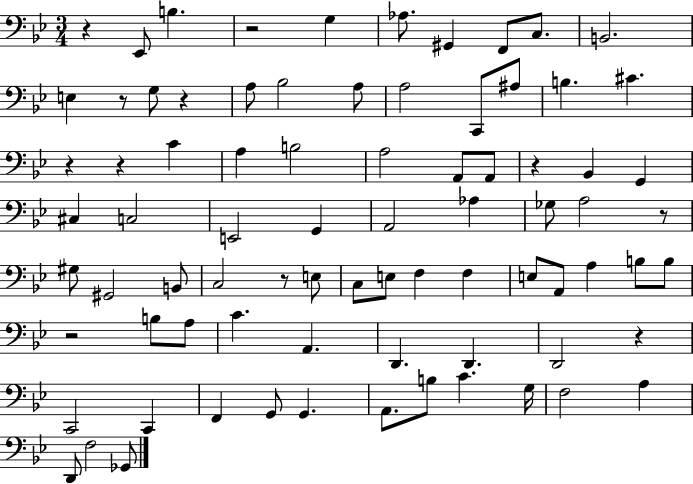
X:1
T:
M:3/4
L:1/8
K:Bb clef=bass
z2 E,, =B,3 | z4 G,2 | _A,3/2 ^G,,2 F,, C,3/2 | =B,,6 |
=E,2 z G, z2 | A, B,4 A, | A,4 C,, ^A, | =B,3 ^C3 |
z2 z2 C2 | A,2 =B,4 | A,4 A,, A,, | z2 B,,2 G,,2 |
^C,2 =C,4 | =E,,4 G,,2 | A,,4 _A,2 | _G, A,4 z |
^G, ^G,,4 =B,, | C,4 z =E, | C, =E, F,2 F,2 | =E, A,, A,2 =B, =B, |
z4 =B, A, | C3 A,,3 | D,,3 D,,3 | D,,4 z2 |
C,,4 C,,2 | F,,2 G,, G,,3 | A,,3/2 =B, C3 G,/2 | F,4 A,2 |
D,, F,4 _G,, |]